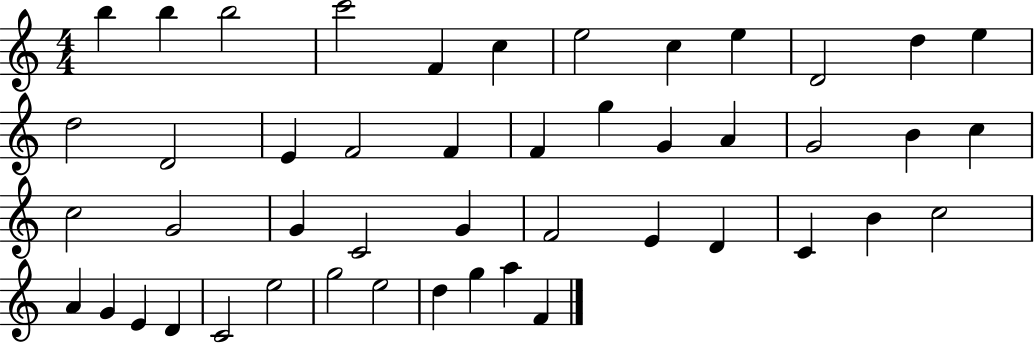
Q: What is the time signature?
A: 4/4